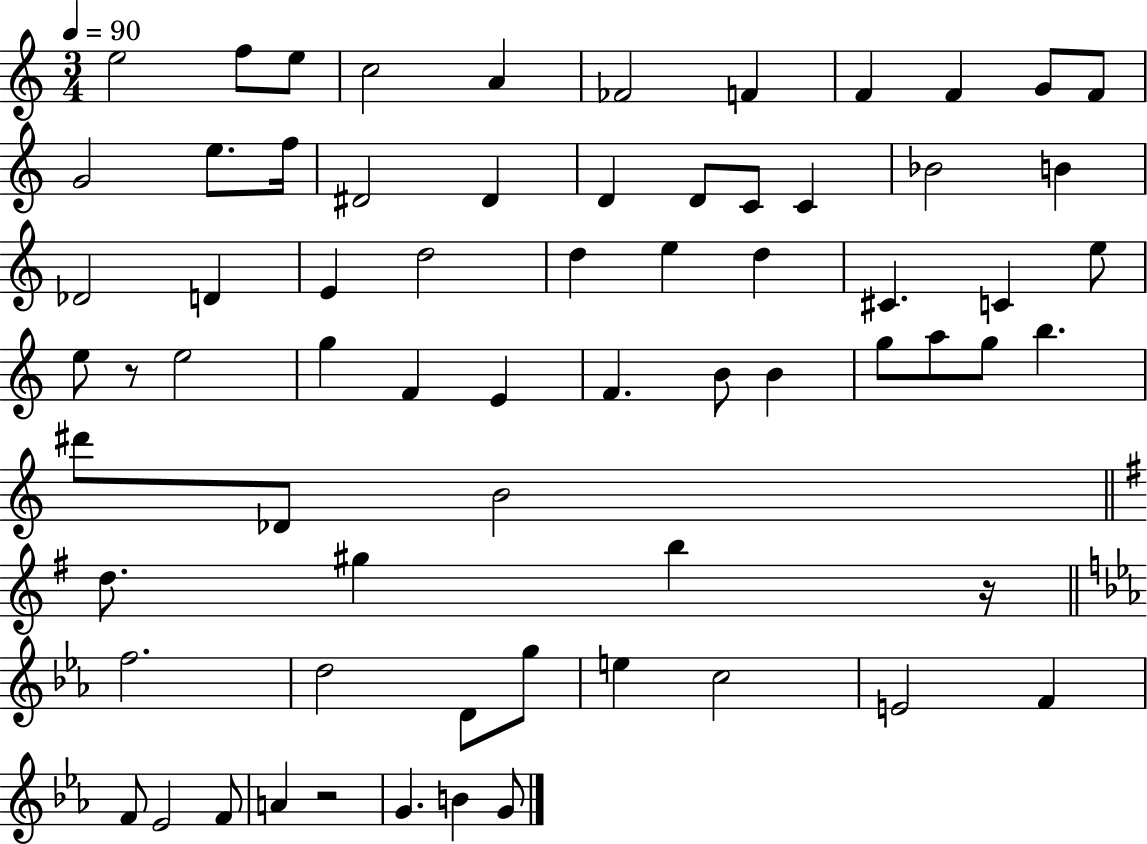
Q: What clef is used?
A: treble